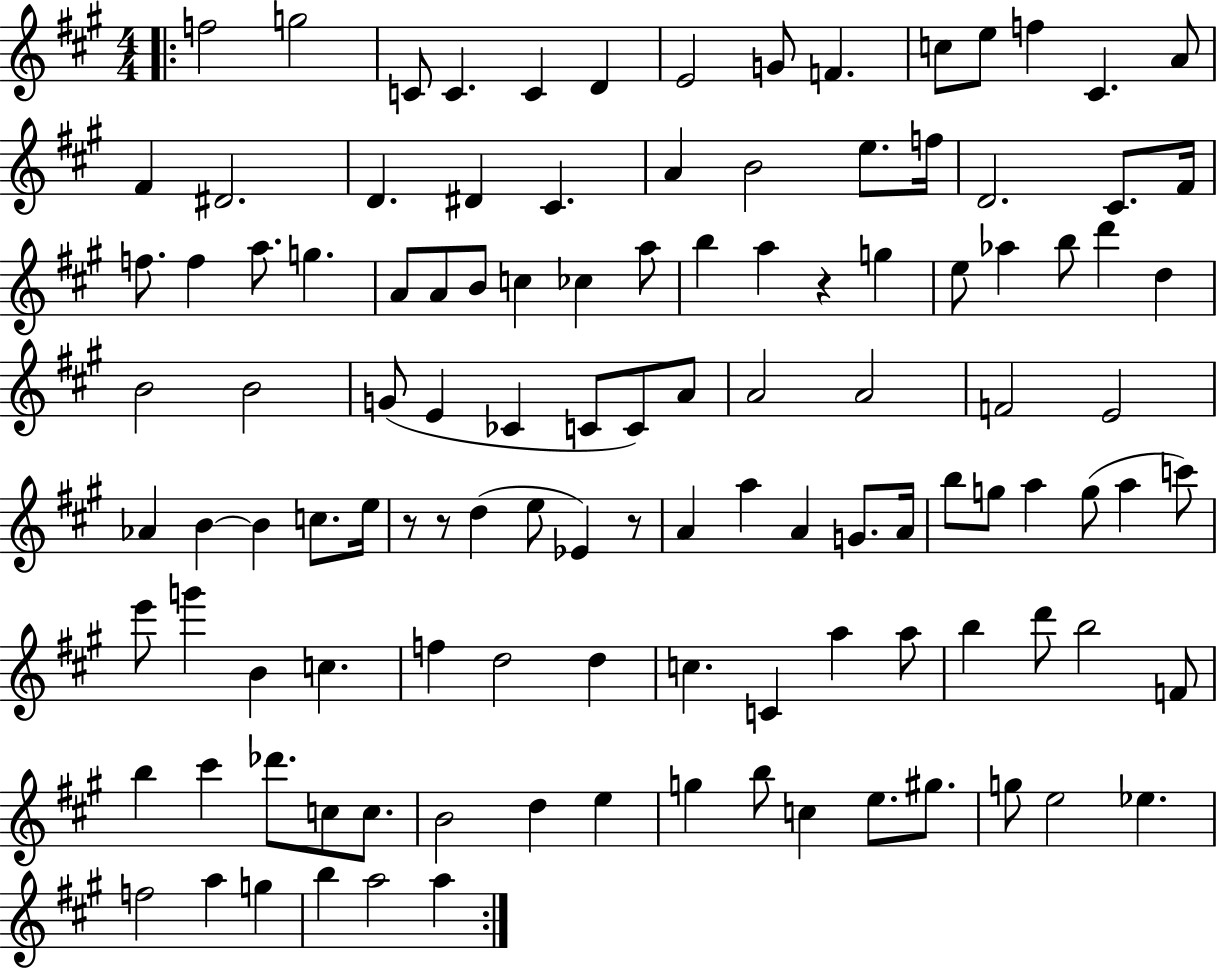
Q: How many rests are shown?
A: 4